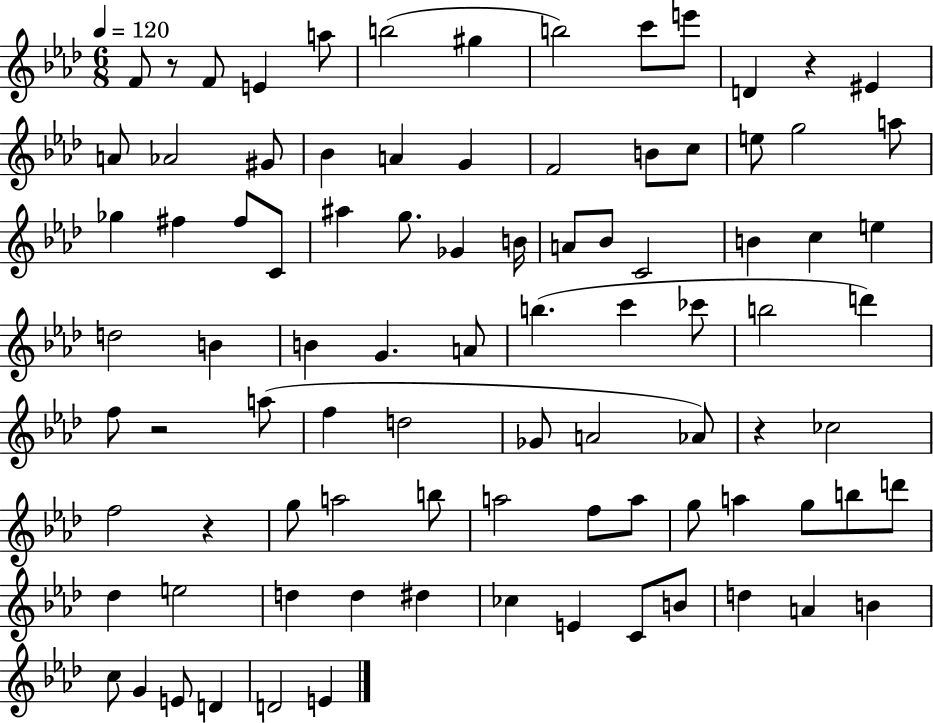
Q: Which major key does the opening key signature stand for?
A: Ab major